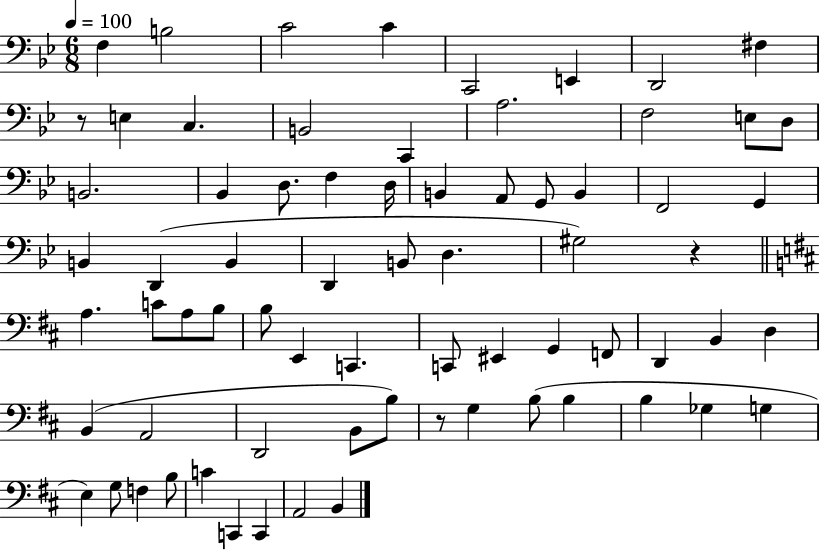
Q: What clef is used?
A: bass